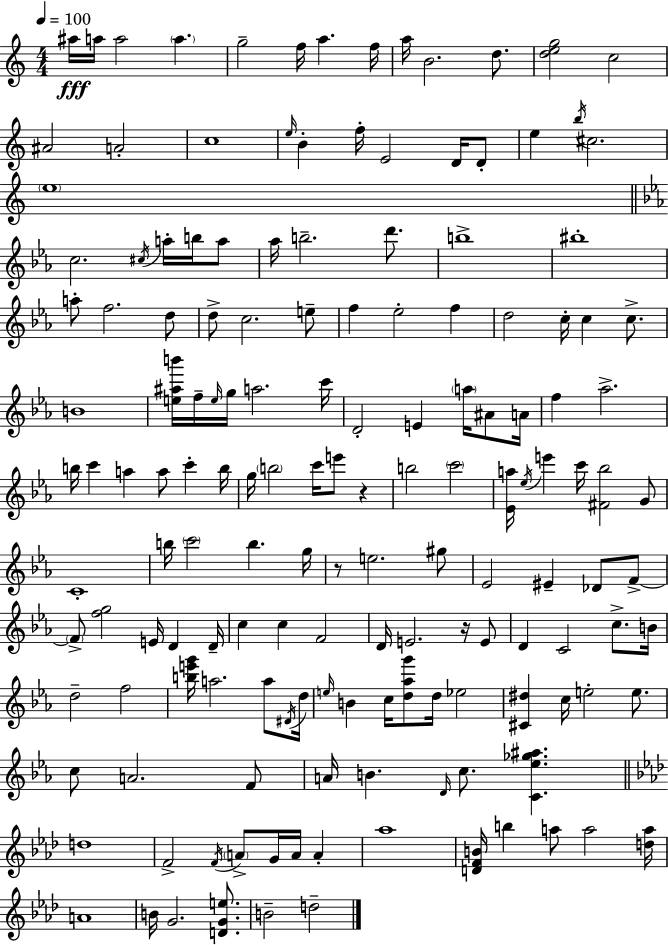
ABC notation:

X:1
T:
M:4/4
L:1/8
Q:1/4=100
K:Am
!fff!^a/2 =a/2 =a4 =a3 | !tenuto!g4 f/2 a3 f/2 | a/2 B6 d3/2 | [deg]4 c4 |
^A4 .=A4 | c8 | {e/2} .B2 .f/2 E4 D/2 .D | e2 {/b/2} ^c6 |
e8 ||
K:Eb
c6 {/^c/2} .=a/2 =b/2 =a | a/2 !tenuto!=b6 d'3/2 | !accent!=b8 | .^b8 |
.=a f6 d | !accent!d c6 !tenuto!=e | f2 .e4 f2 | d4 .c/2 c2 !accent!c3/2 |
=B8 | [=e^a=b']/2 !tenuto!f/2 {=e/2} g/2 =a6 c'/2 | .D4 =E2 =a/2 ^A =A/2 | f2 !accent!a6 |
=b/2 c'2 =a2 =a .c'2 =b/2 | g/2 =b4 c'/2 =e' z2 | =b4 c'4 | [E=a]/2 {/e/2} =e'2 c'/2 [^Fb]4 G |
.C8 | =b/2 c'4 =b3 g/2 | z =e6 ^g | E4 !tenuto!^E2 _D !accent!F- |
!accent!F [fg]4 =E/2 D2 !tenuto!D/2 | c2 c2 F4 | D/2 =E6 z/2 =E | D2 C4 !accent!c3/2 =B/2 |
!tenuto!d4 f4 | [=b=e'g']/2 =a6 =a {/^D/2} =d/2 | {=e/2} =B2 c/2 [dag'] d/2 _e4 | [^C^d]2 =c/2 .=e4 =e3/2 |
c =A6 F | =A/2 =B3 {D/2} c3/2 [Ce_g^a]3 ||
K:Fm
=d8 | !accent!F4 {/F/2} !accent!=A G/2 =A/2 .=A2 | a8 | [=DF=B]/2 =b2 =a =a4 [=d=a]/2 |
=A8 | =B/2 G6 [=DG=e]3/2 | !tenuto!=B4 !tenuto!=d4 |]